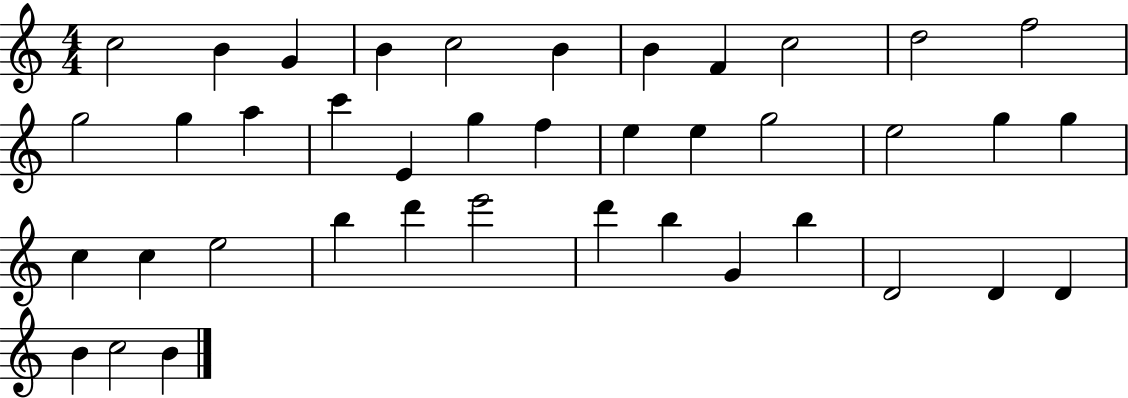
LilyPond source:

{
  \clef treble
  \numericTimeSignature
  \time 4/4
  \key c \major
  c''2 b'4 g'4 | b'4 c''2 b'4 | b'4 f'4 c''2 | d''2 f''2 | \break g''2 g''4 a''4 | c'''4 e'4 g''4 f''4 | e''4 e''4 g''2 | e''2 g''4 g''4 | \break c''4 c''4 e''2 | b''4 d'''4 e'''2 | d'''4 b''4 g'4 b''4 | d'2 d'4 d'4 | \break b'4 c''2 b'4 | \bar "|."
}